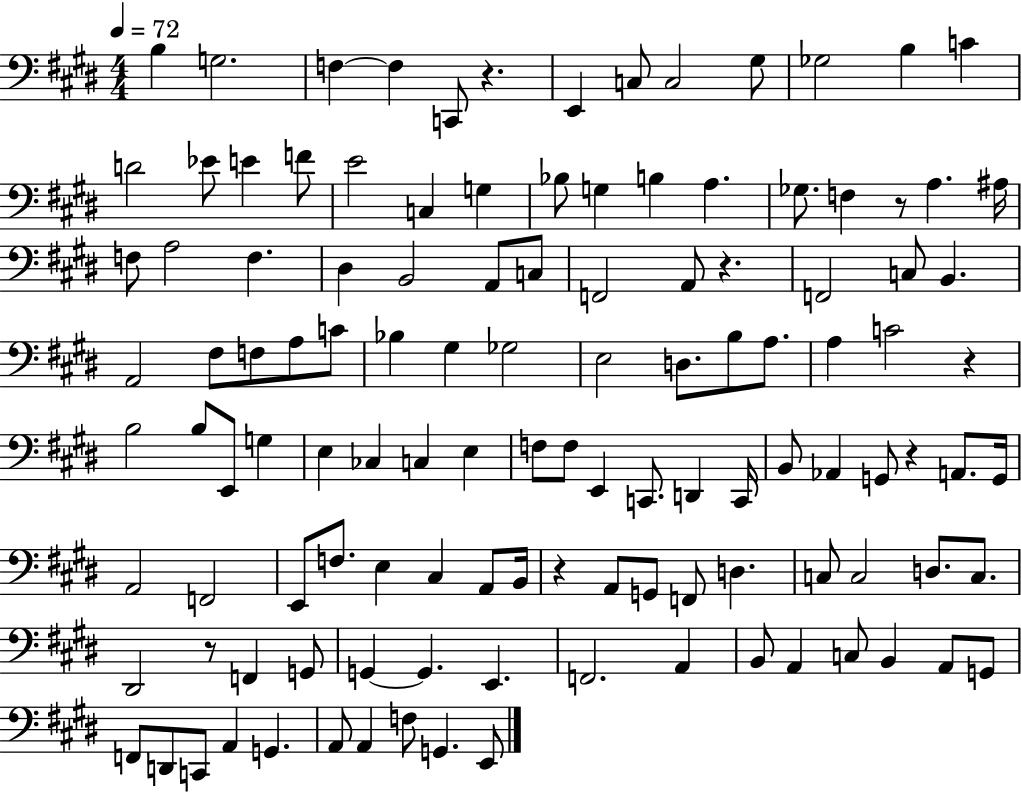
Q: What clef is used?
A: bass